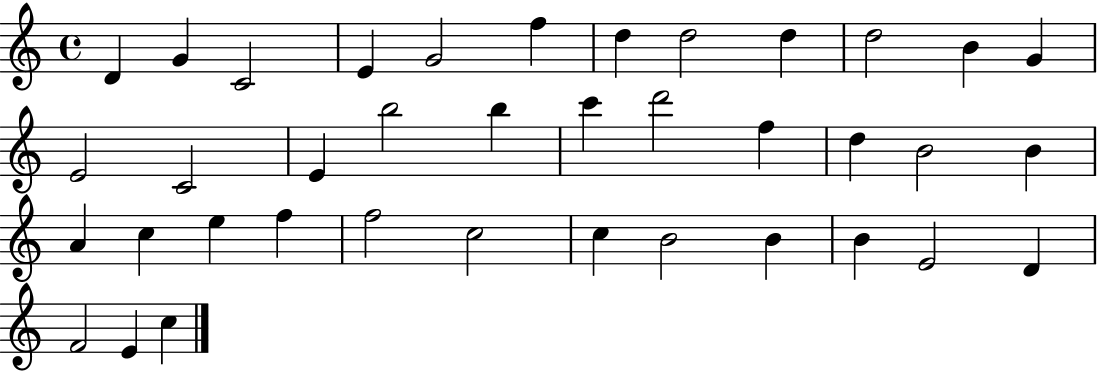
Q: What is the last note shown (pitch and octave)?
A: C5